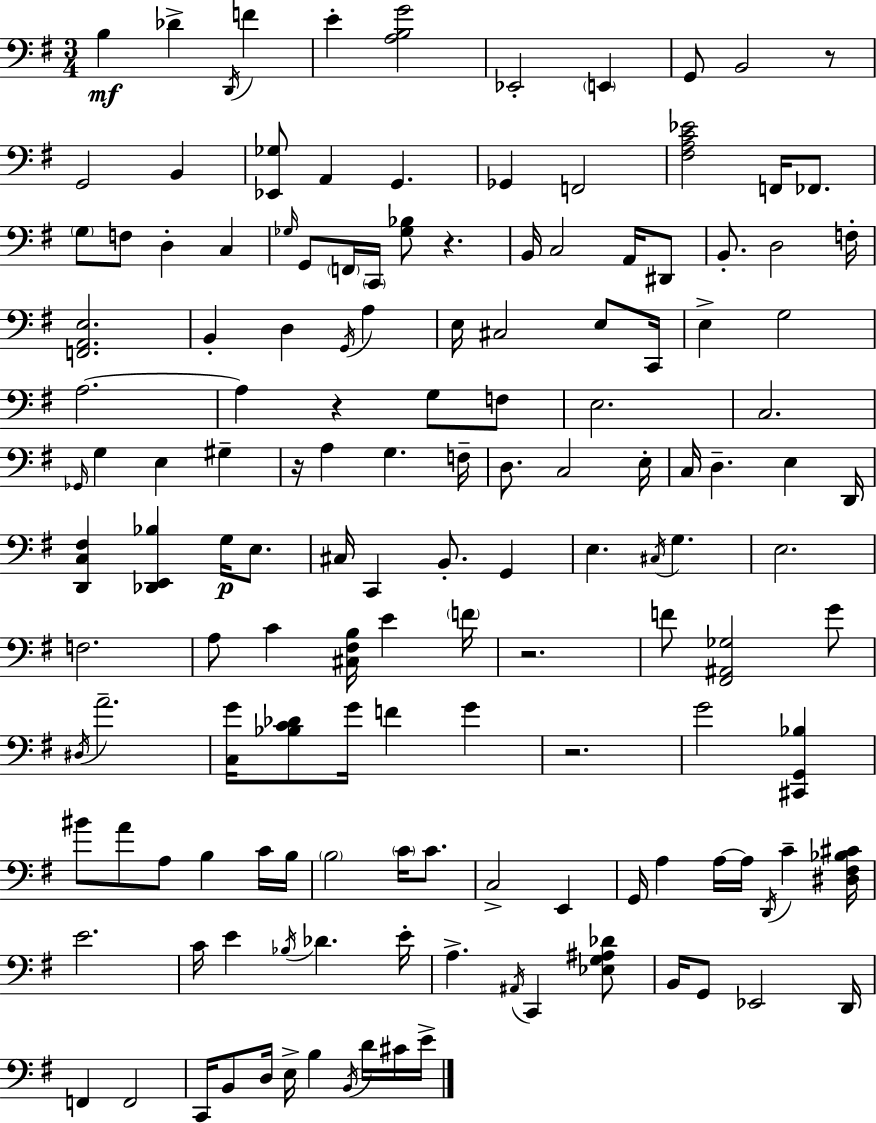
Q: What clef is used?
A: bass